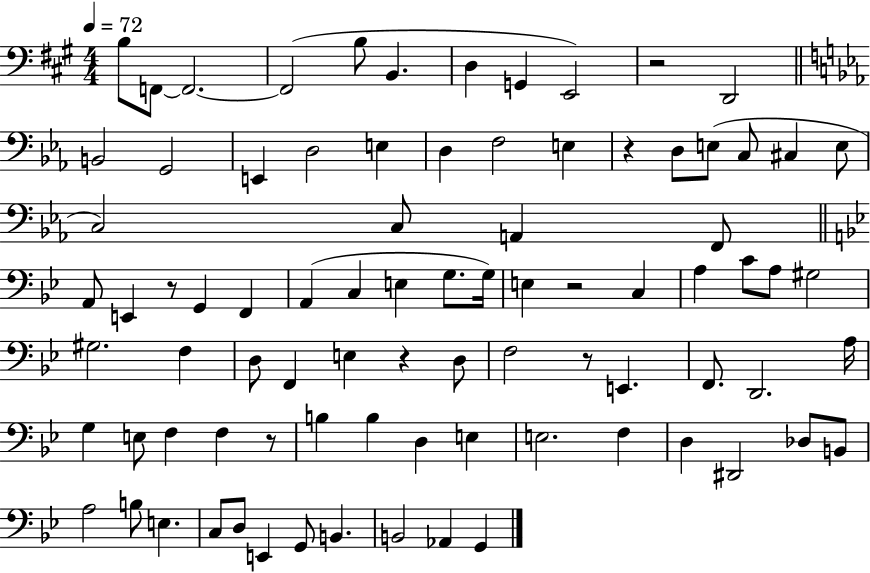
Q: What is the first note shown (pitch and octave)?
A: B3